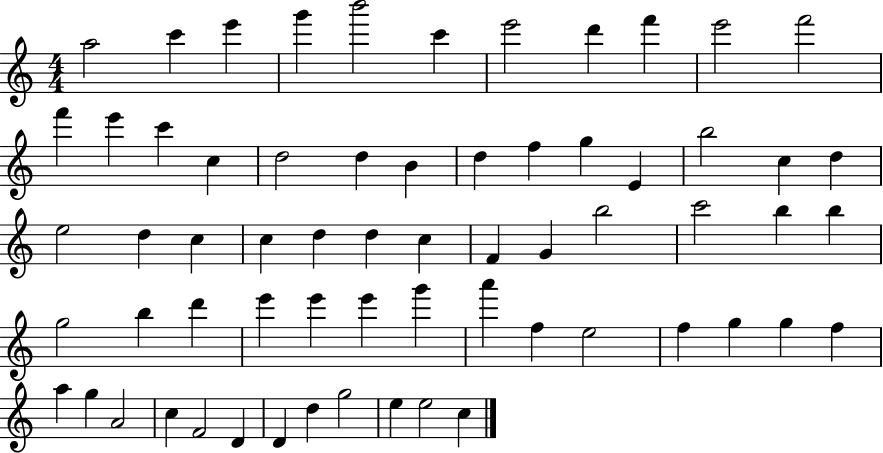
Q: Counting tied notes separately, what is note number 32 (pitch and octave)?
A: C5